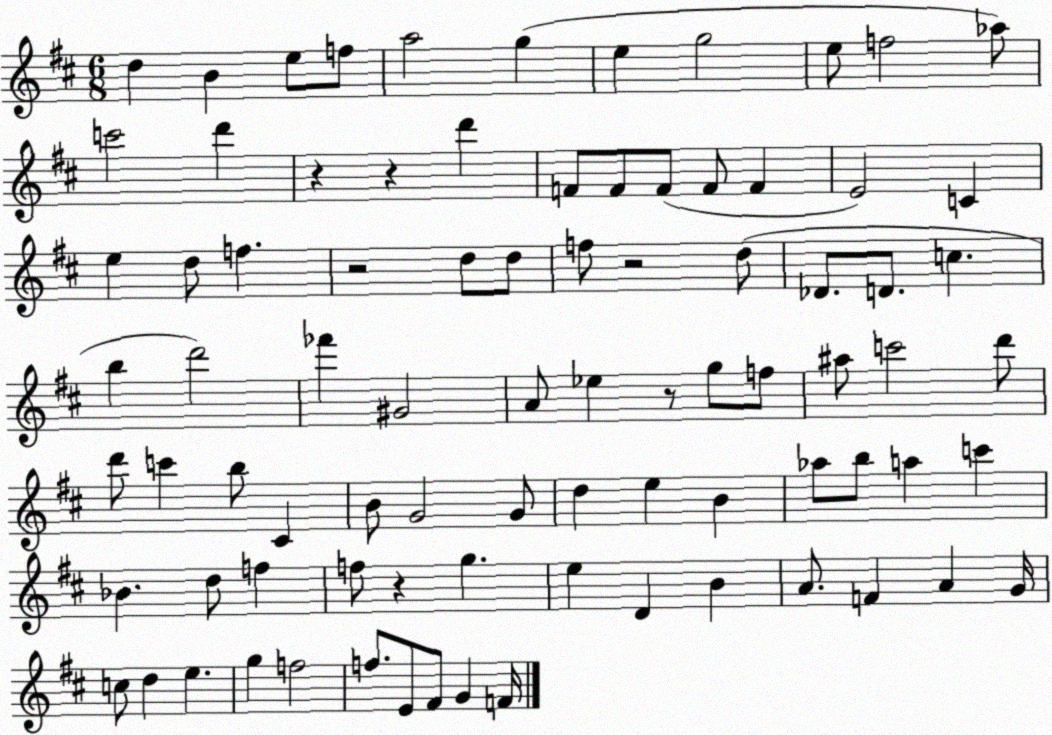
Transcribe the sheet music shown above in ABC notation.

X:1
T:
M:6/8
L:1/8
K:D
d2 B2 e =f | a4 (g2 | e2 g4 | e =f4 _a) |
=c'4 d'2 | z2 z2 d'2 | =F =F (=F =F =F2 | E4) =C2 |
e2 d =f3 | z4 d d | =f z4 (d | _D3/2 =D3/2 =c3 |
b2 d'4) | _f'2 ^G4 | A _e2 z g =f | ^a =c'4 d' |
d' =c'2 b ^C2 | B G4 G | d2 e2 B2 | _a b =a2 =c'2 |
_B3 d =f2 | =f z2 g3 | e2 D2 B2 | A3/2 =F2 A2 G/2 |
=c d2 e3 | g2 =f4 | =f3/2 E ^F G2 =F/2 |]